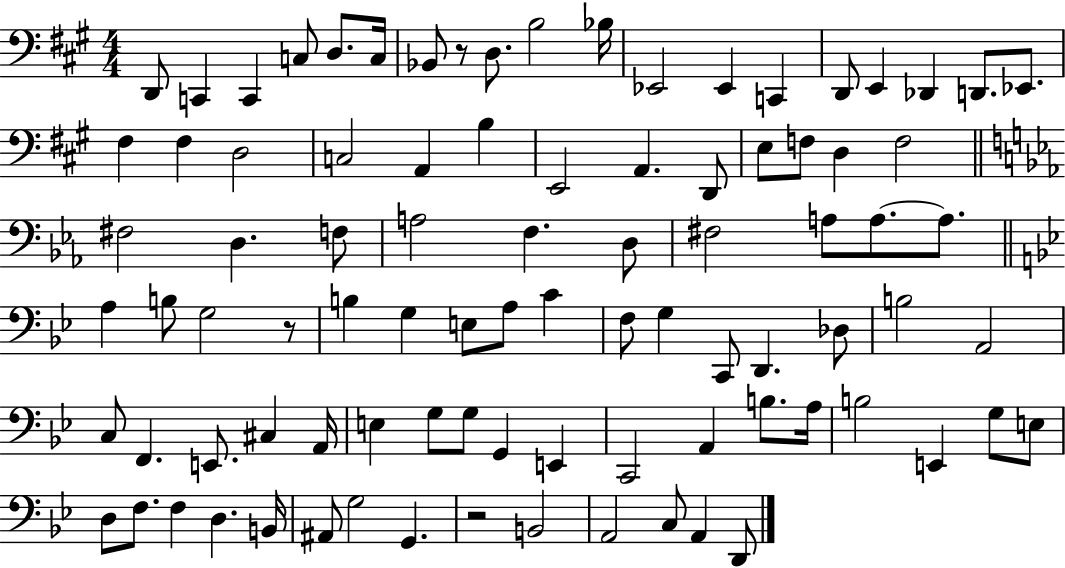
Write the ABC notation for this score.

X:1
T:
M:4/4
L:1/8
K:A clef=bass
D,, =C,,2 =C,,2 =C, D,3/2 =C,/2 | _B,, z D,3/2 =B,4 _B,/2 | _E,,4 _E,,2 =C,,2 | D,, E,,2 _D,,2 =D,,3/2 _E,,3/2 |
F,2 F,2 D,4 | =C,4 A,,2 B,2 | E,,4 A,,3 D,, | E, =F, D,2 =F,4 ||
K:Eb clef=bass
^F,4 D,3 =F, | =A,4 F,3 D, | ^F,4 =A, =A,3/2- =A,3/2 ||
K:Bb clef=bass
A,2 =B, G,4 z | =B,2 G,2 =E, A, C2 | F, G,2 C,, D,,3 _D, | =B,4 A,,4 |
C, F,,3 =E,,3/2 ^C,2 A,,/2 | =E,2 G, G, G,,2 =E,,2 | C,,4 A,,2 =B,3/2 A,/2 | =B,4 =E,,2 G, =E, |
D, F,3/2 F,2 D,3 =B,,/2 | ^A,, G,4 G,,3 | z4 =B,,4 | A,,4 C, A,,2 D,, |]